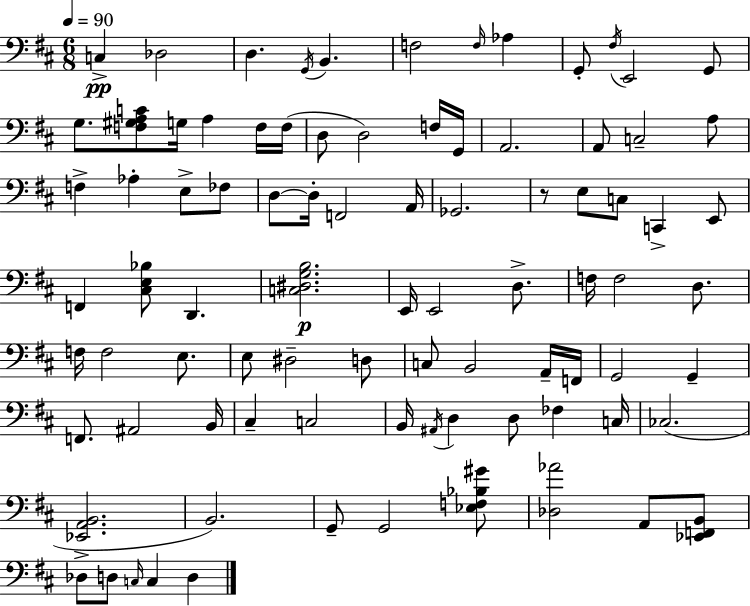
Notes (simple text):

C3/q Db3/h D3/q. {G2/s} B2/q. F3/h {F3/s} Ab3/q G2/e {F#3/s} E2/h G2/e G3/e. [F3,G#3,A3,C4]/e G3/s A3/q F3/s F3/s D3/e D3/h F3/s G2/s A2/h. A2/e C3/h A3/e F3/q Ab3/q E3/e Fb3/e D3/e D3/s F2/h A2/s Gb2/h. R/e E3/e C3/e C2/q E2/e F2/q [C#3,E3,Bb3]/e D2/q. [C3,D#3,G3,B3]/h. E2/s E2/h D3/e. F3/s F3/h D3/e. F3/s F3/h E3/e. E3/e D#3/h D3/e C3/e B2/h A2/s F2/s G2/h G2/q F2/e. A#2/h B2/s C#3/q C3/h B2/s {A#2/s} D3/q D3/e Fb3/q C3/s Cb3/h. [Eb2,A2,B2]/h. B2/h. G2/e G2/h [Eb3,F3,Bb3,G#4]/e [Db3,Ab4]/h A2/e [Eb2,F2,B2]/e Db3/e D3/e {C3/s} C3/q D3/q